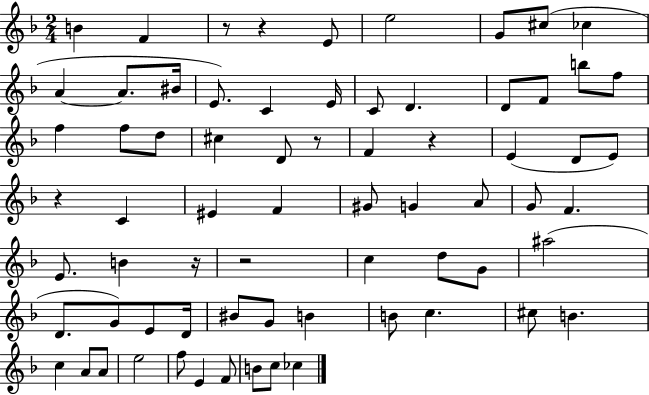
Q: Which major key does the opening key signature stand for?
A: F major